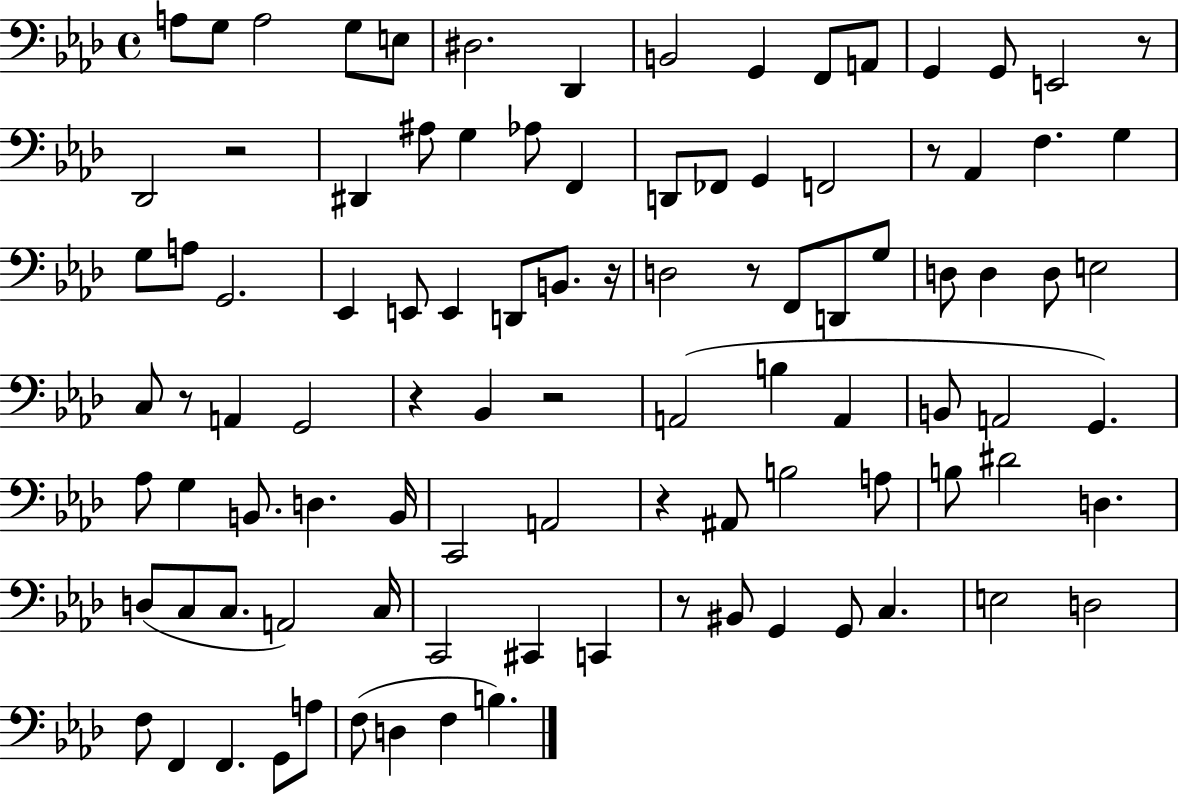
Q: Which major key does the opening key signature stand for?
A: Ab major